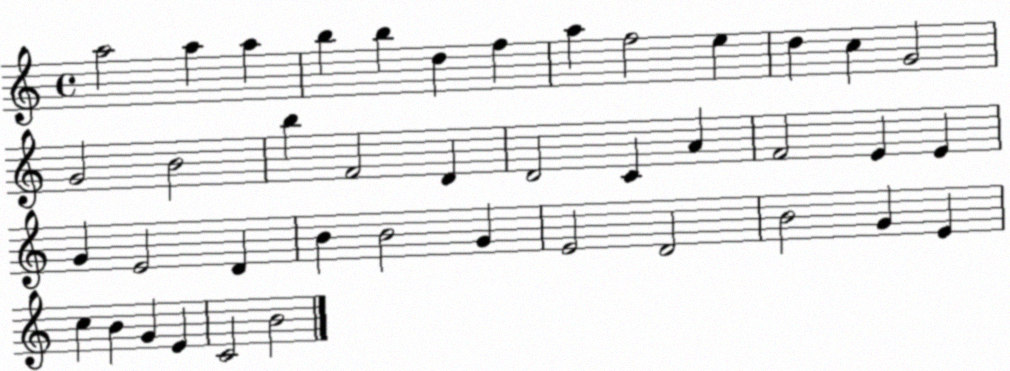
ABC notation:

X:1
T:
M:C
L:1/8
K:C
a4 a2 a2 | b2 b2 d2 f2 | a2 f4 e2 | d2 c2 G4 |
G4 B4 | b2 F4 D2 | D4 C2 A2 | F4 E2 E2 |
G2 E4 D2 | B2 B4 G2 | E4 D4 | B4 G2 E2 |
c2 B2 G2 E2 | C4 B4 |]